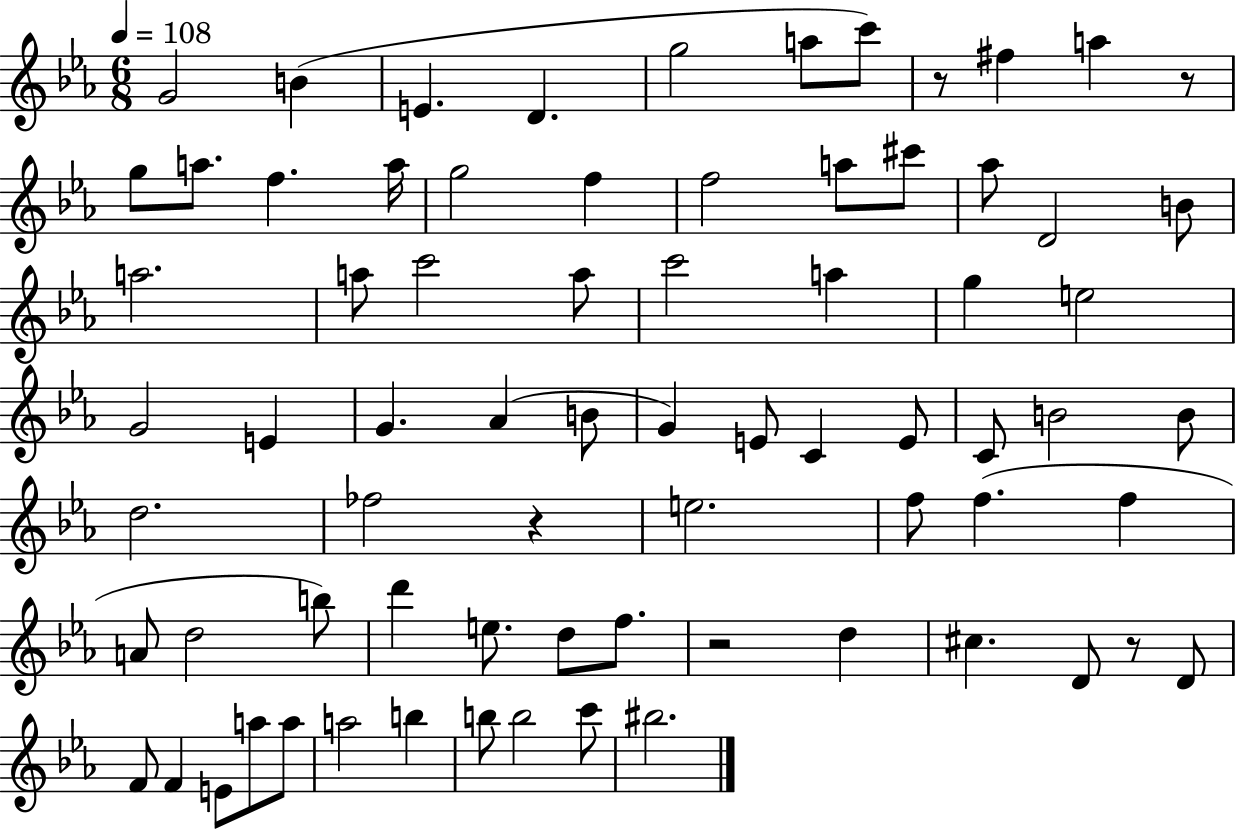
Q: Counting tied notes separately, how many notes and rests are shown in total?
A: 74